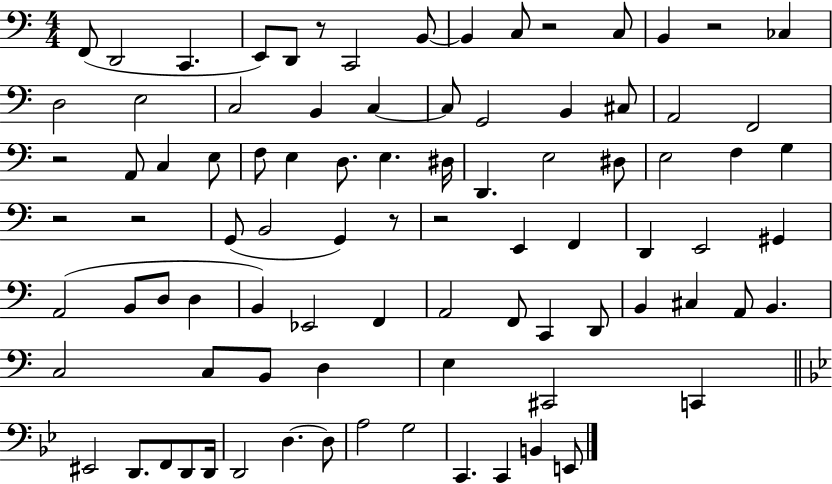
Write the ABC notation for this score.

X:1
T:
M:4/4
L:1/8
K:C clef=bass
(F,, D,,4 C,,3 | E,,) D,, z C,,4 B,,- | B,,2 C, z4 C, | B,,2 z4 _C,2 |
D,4 E,4 | C,4 B,,2 C,2- | C, G,,4 B,,2 ^C, | A,,4 F,,4 |
z4 A,, C,2 E, | F, E,2 D,3/2 E,3 ^D,/2 | D,,3 E,4 ^D, | E,4 F,2 G,2 |
z4 z4 | (G,, B,,4 G,,2) z | z4 E,,2 F,,2 | D,,2 E,,4 ^G,,2 |
(A,,4 B,, D, D,2 | B,,2) _E,,4 F,,2 | A,,4 F,, C,,2 D,, | B,,2 ^C,2 A,, B,,3 |
C,4 C, B,, D,2 | E,2 ^C,,4 =C,,2 ||
K:Bb clef=bass
^E,,4 D,,3/2 F,, D,, D,,/2 | D,,4 D,3- D, | A,4 G,4 | C,,3 C,,2 =B,,2 =E,, |]